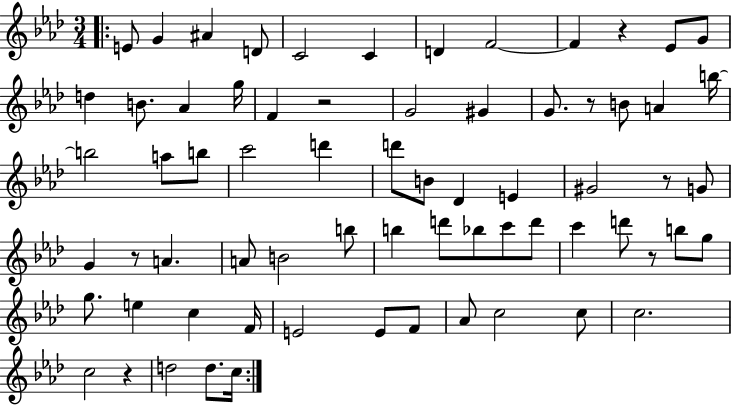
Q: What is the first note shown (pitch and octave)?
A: E4